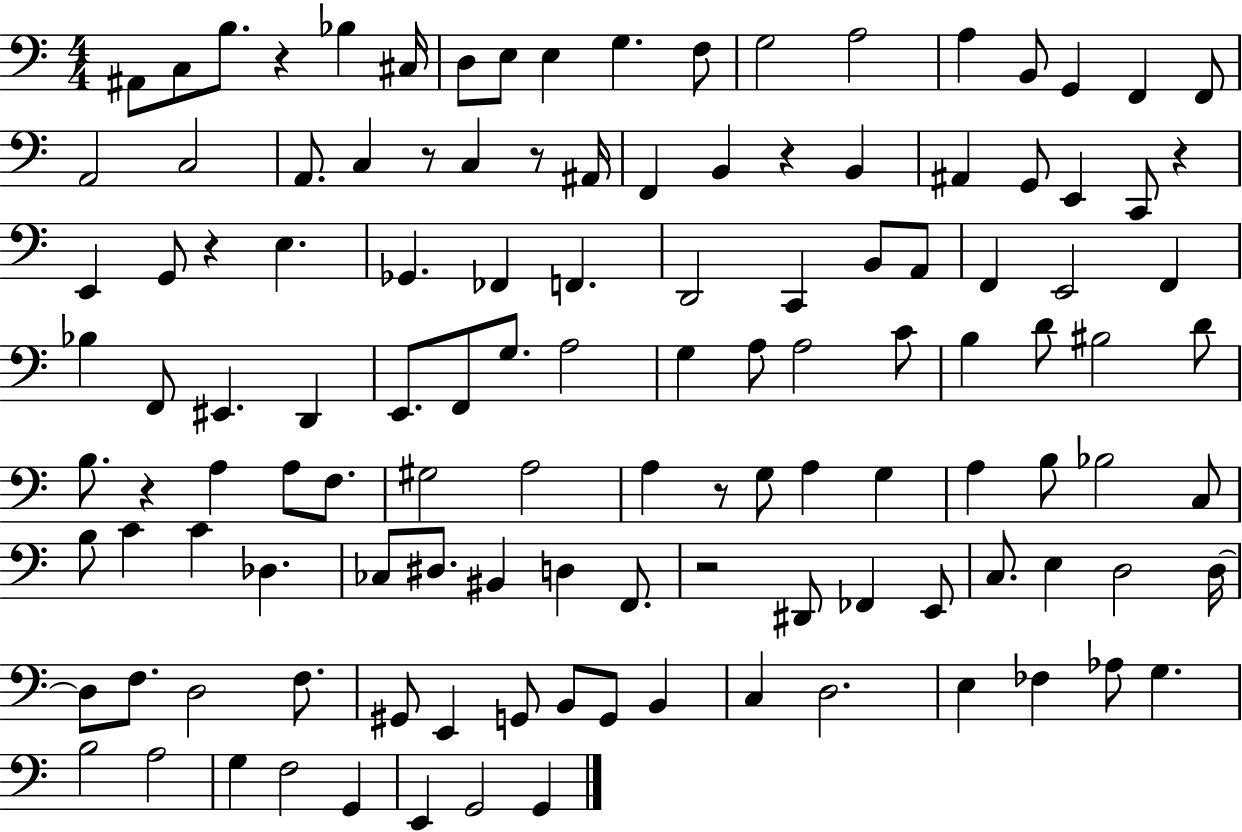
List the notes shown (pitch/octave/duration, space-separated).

A#2/e C3/e B3/e. R/q Bb3/q C#3/s D3/e E3/e E3/q G3/q. F3/e G3/h A3/h A3/q B2/e G2/q F2/q F2/e A2/h C3/h A2/e. C3/q R/e C3/q R/e A#2/s F2/q B2/q R/q B2/q A#2/q G2/e E2/q C2/e R/q E2/q G2/e R/q E3/q. Gb2/q. Fb2/q F2/q. D2/h C2/q B2/e A2/e F2/q E2/h F2/q Bb3/q F2/e E#2/q. D2/q E2/e. F2/e G3/e. A3/h G3/q A3/e A3/h C4/e B3/q D4/e B#3/h D4/e B3/e. R/q A3/q A3/e F3/e. G#3/h A3/h A3/q R/e G3/e A3/q G3/q A3/q B3/e Bb3/h C3/e B3/e C4/q C4/q Db3/q. Cb3/e D#3/e. B#2/q D3/q F2/e. R/h D#2/e Fb2/q E2/e C3/e. E3/q D3/h D3/s D3/e F3/e. D3/h F3/e. G#2/e E2/q G2/e B2/e G2/e B2/q C3/q D3/h. E3/q Fb3/q Ab3/e G3/q. B3/h A3/h G3/q F3/h G2/q E2/q G2/h G2/q